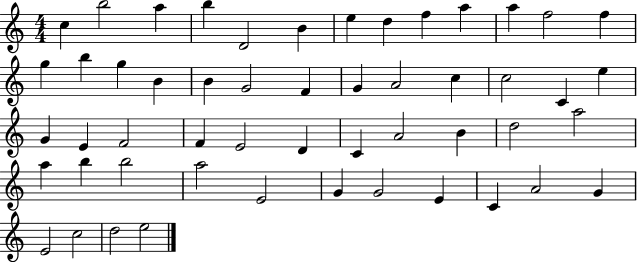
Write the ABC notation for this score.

X:1
T:
M:4/4
L:1/8
K:C
c2 b4 a2 | b2 D4 B2 | e2 d2 f2 a2 | a2 f4 f2 |
g2 b2 g2 B2 | B2 G4 F2 | G2 A4 c2 | c4 C2 e2 |
G2 E2 F4 | F2 E4 D2 | C2 A4 B2 | d4 a4 |
a2 b2 b4 | a4 E4 | G2 G4 E2 | C2 A4 G2 |
E4 c4 | d4 e4 |]